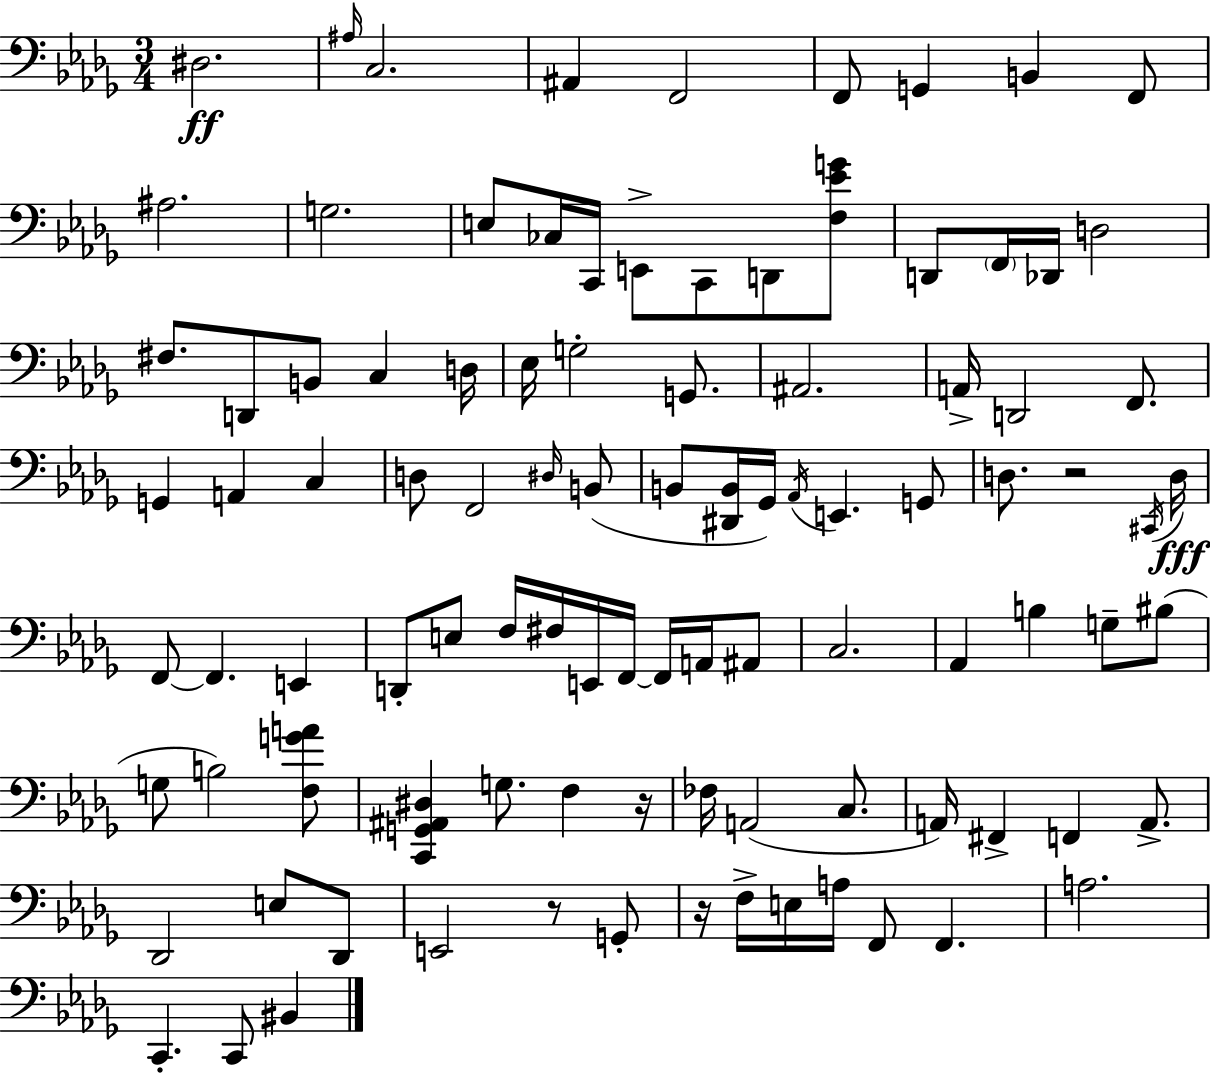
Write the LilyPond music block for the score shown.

{
  \clef bass
  \numericTimeSignature
  \time 3/4
  \key bes \minor
  dis2.\ff | \grace { ais16 } c2. | ais,4 f,2 | f,8 g,4 b,4 f,8 | \break ais2. | g2. | e8 ces16 c,16 e,8-> c,8 d,8 <f ees' g'>8 | d,8 \parenthesize f,16 des,16 d2 | \break fis8. d,8 b,8 c4 d16 | ees16 g2-. g,8. | ais,2. | a,16-> d,2 f,8. | \break g,4 a,4 c4 | d8 f,2 \grace { dis16 } b,8( | b,8 <dis, b,>16 ges,16) \acciaccatura { aes,16 } e,4. g,8 | d8. r2 \acciaccatura { cis,16 }\fff d16 | \break f,8~ f,4. e,4 | d,8-. e8 f16 fis16 e,16 f,16~ f,16 a,16 ais,8 | c2. | aes,4 b4 g8-- bis8( | \break g8 b2) <f g' a'>8 | <c, g, ais, dis>4 g8. f4 r16 | fes16 a,2( c8. | a,16) fis,4-> f,4 a,8.-> | \break des,2 e8 des,8 | e,2 r8 g,8-. | r16 f16-> e16 a16 f,8 f,4. | a2. | \break c,4.-. c,8 bis,4 | \bar "|."
}